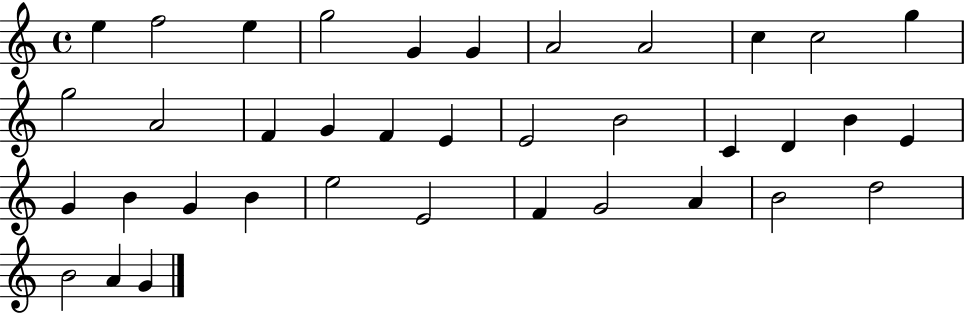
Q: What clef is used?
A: treble